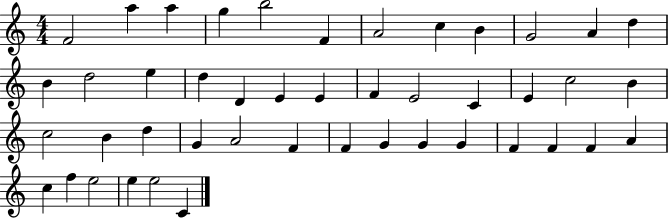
X:1
T:
M:4/4
L:1/8
K:C
F4 a2 a2 | g2 b4 F2 | A4 c2 B2 | G4 A2 d2 |
B2 d4 e2 | d2 D2 E2 E2 | F2 E4 C2 | E2 c4 B2 |
c4 B2 d2 | G2 A4 F2 | F2 G2 G2 G2 | F2 F2 F2 A2 |
c2 f2 e4 | e2 e4 C2 |]